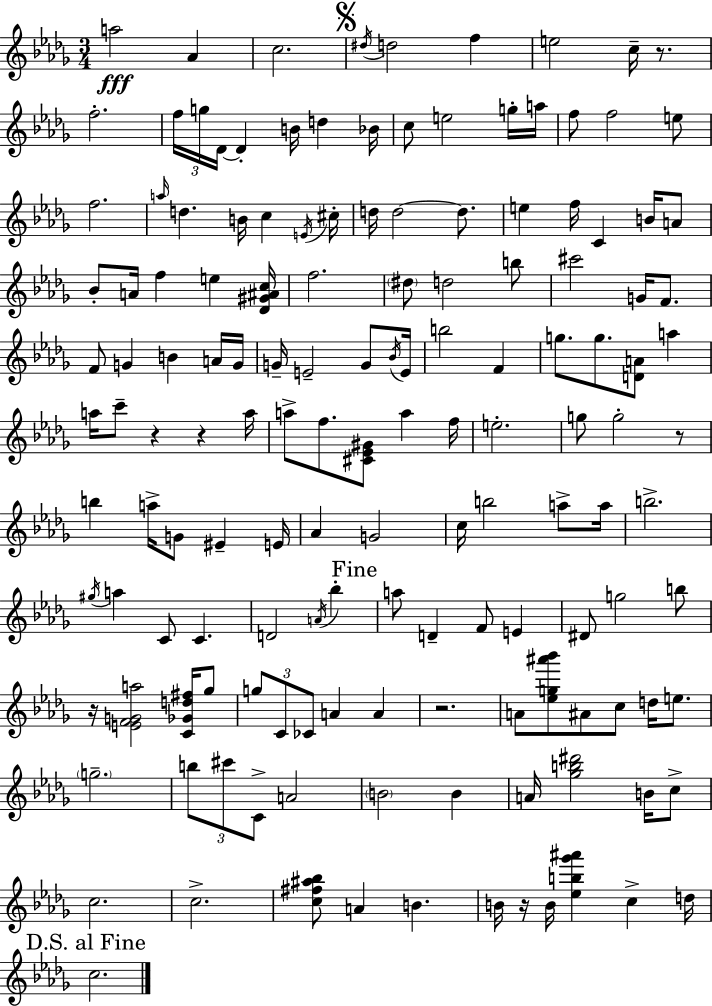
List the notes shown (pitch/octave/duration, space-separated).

A5/h Ab4/q C5/h. {D#5/s} D5/h F5/q E5/h C5/s R/e. F5/h. 3(F5/s G5/s Db4/s) Db4/q B4/s D5/q Bb4/s C5/e E5/h G5/s A5/s F5/e F5/h E5/e F5/h. {A5/s} D5/q. B4/s C5/q {E4/s} C#5/s D5/s D5/h D5/e. E5/q F5/s C4/q B4/s A4/e Bb4/e A4/s F5/q E5/q [Db4,G#4,A#4,C5]/s F5/h. D#5/e D5/h B5/e C#6/h G4/s F4/e. F4/e G4/q B4/q A4/s G4/s G4/s E4/h G4/e {Bb4/s} E4/s B5/h F4/q G5/e. G5/e. [D4,A4]/e A5/q A5/s C6/e R/q R/q A5/s A5/e F5/e. [C#4,Eb4,G#4]/e A5/q F5/s E5/h. G5/e G5/h R/e B5/q A5/s G4/e E#4/q E4/s Ab4/q G4/h C5/s B5/h A5/e A5/s B5/h. {G#5/s} A5/q C4/e C4/q. D4/h {A4/s} Bb5/q A5/e D4/q F4/e E4/q D#4/e G5/h B5/e R/s [E4,F4,G4,A5]/h [C4,Gb4,D5,F#5]/s Gb5/e 3(G5/e C4/e Cb4/e) A4/q A4/q R/h. A4/e [Eb5,G5,A#6,Bb6]/e A#4/e C5/e D5/s E5/e. G5/h. 3(B5/e C#6/e C4/e) A4/h B4/h B4/q A4/s [Gb5,B5,D#6]/h B4/s C5/e C5/h. C5/h. [C5,F#5,A#5,Bb5]/e A4/q B4/q. B4/s R/s B4/s [Eb5,B5,Gb6,A#6]/q C5/q D5/s C5/h.